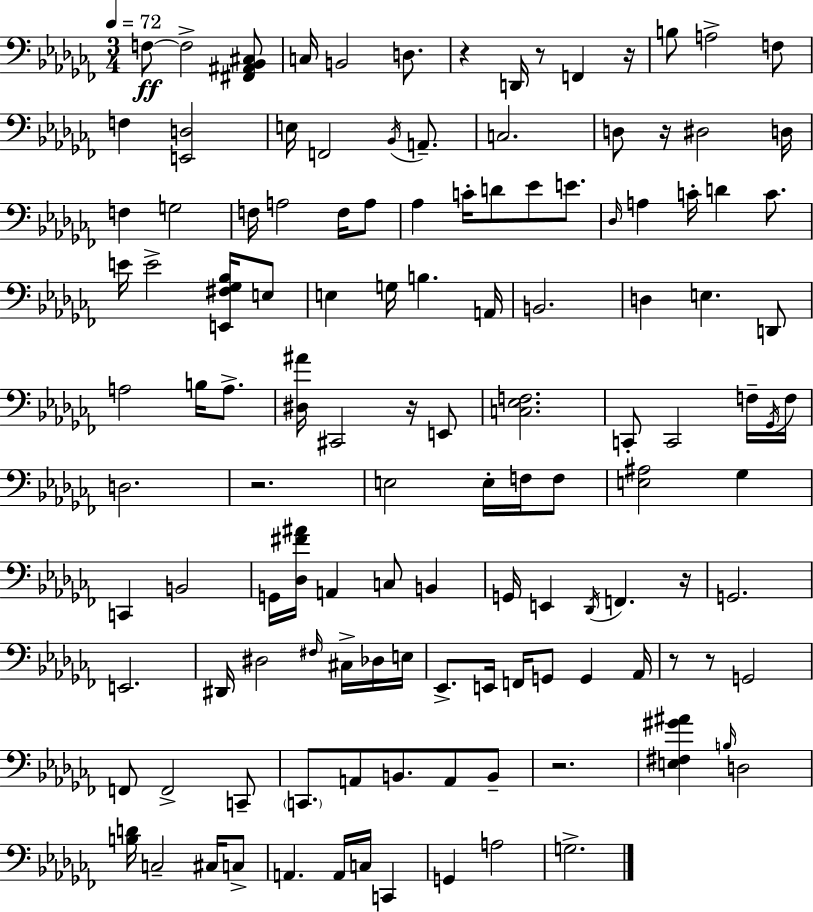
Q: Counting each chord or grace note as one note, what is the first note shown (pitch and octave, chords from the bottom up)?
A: F3